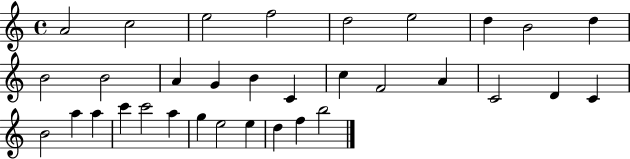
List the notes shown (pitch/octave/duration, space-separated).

A4/h C5/h E5/h F5/h D5/h E5/h D5/q B4/h D5/q B4/h B4/h A4/q G4/q B4/q C4/q C5/q F4/h A4/q C4/h D4/q C4/q B4/h A5/q A5/q C6/q C6/h A5/q G5/q E5/h E5/q D5/q F5/q B5/h